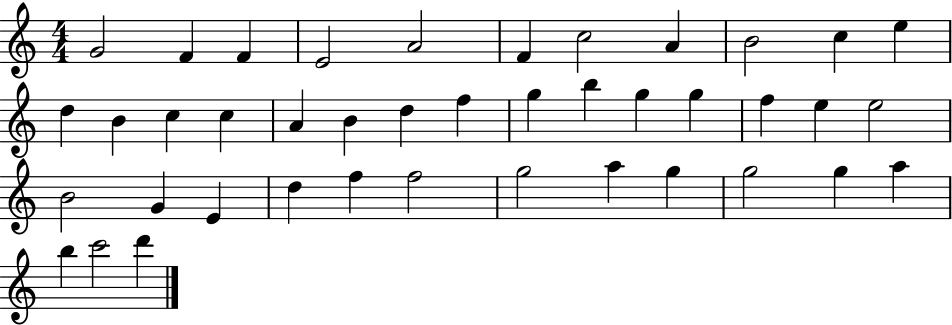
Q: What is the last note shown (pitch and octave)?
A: D6